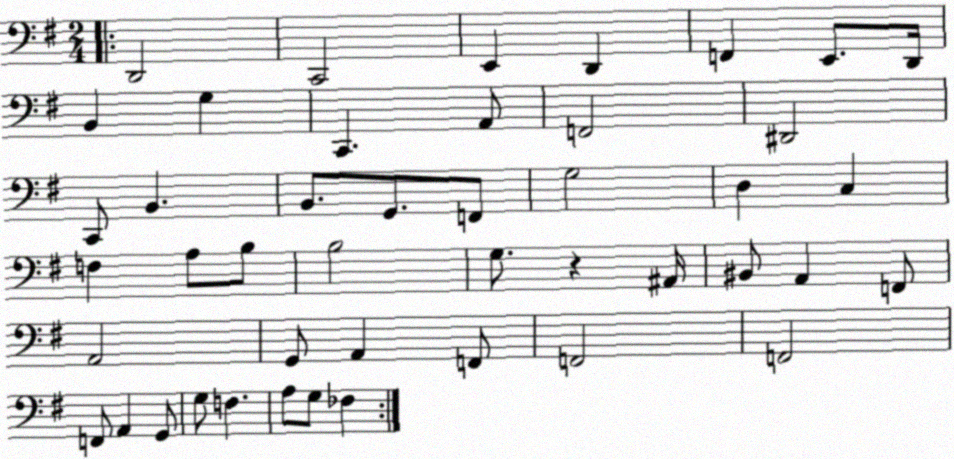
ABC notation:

X:1
T:
M:2/4
L:1/8
K:G clef=bass
|: D,,4 | C,,4 | E,,2 D,,2 | =F,,2 E,,3/2 D,,/2 |
B,,2 G,2 | C,,3 A,, | =F,,4 | ^D,,4 |
C,, B,,3 | B,,3/2 G,,3/2 =F,, | G,4 | D,2 C,2 |
=F,2 A, B, | B,4 | G,3/2 z2 ^A,,/2 | ^B,, A,,2 =F,, |
A,,4 | G,, A,,2 =F,, | =F,,4 | =F,,4 |
=F,, A,,2 G,, | G, =F,3 | A, G, _F,2 :|